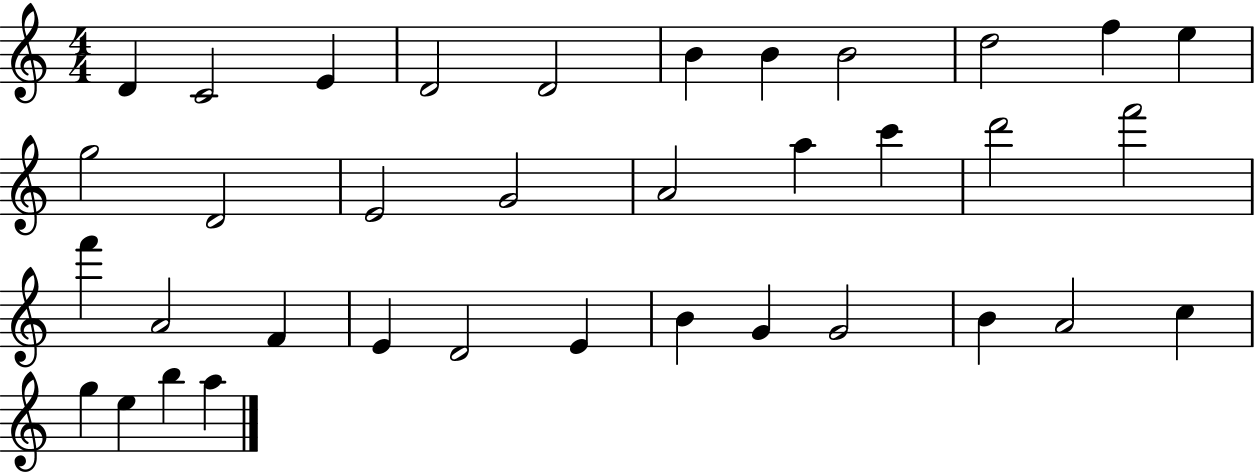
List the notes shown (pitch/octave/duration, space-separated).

D4/q C4/h E4/q D4/h D4/h B4/q B4/q B4/h D5/h F5/q E5/q G5/h D4/h E4/h G4/h A4/h A5/q C6/q D6/h F6/h F6/q A4/h F4/q E4/q D4/h E4/q B4/q G4/q G4/h B4/q A4/h C5/q G5/q E5/q B5/q A5/q